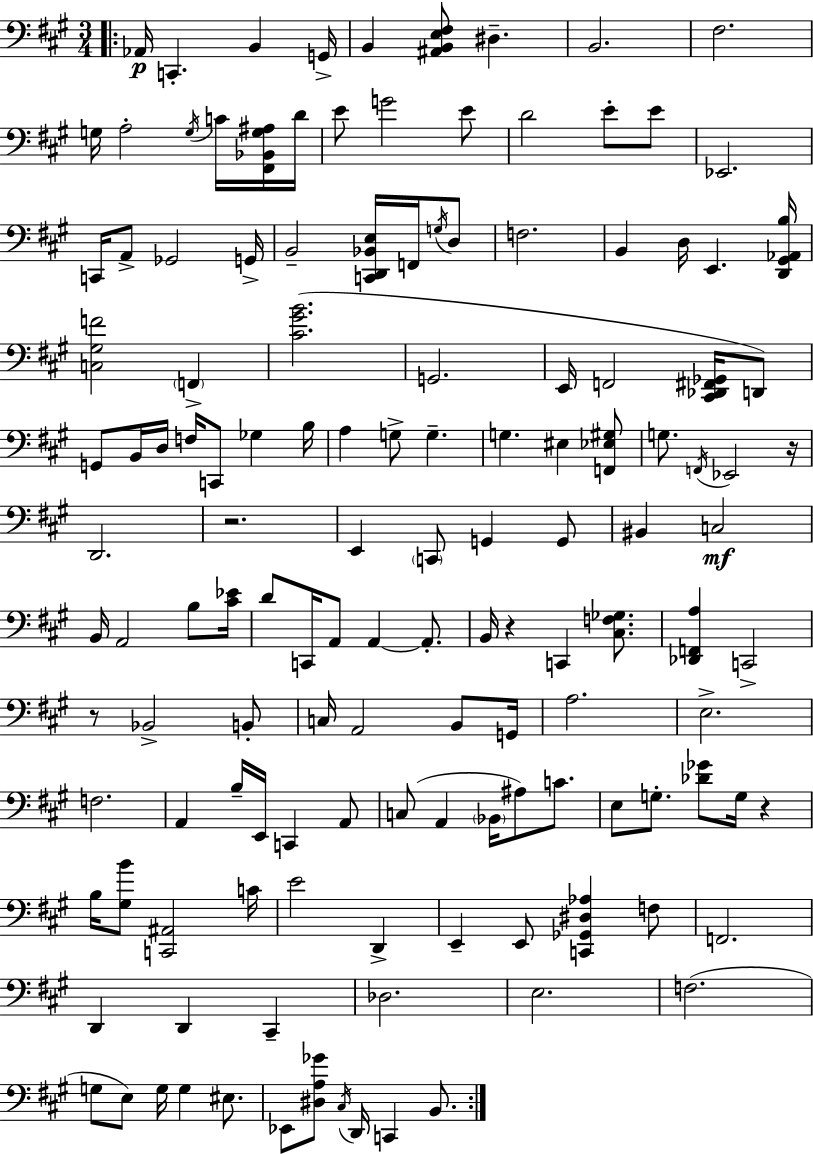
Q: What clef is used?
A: bass